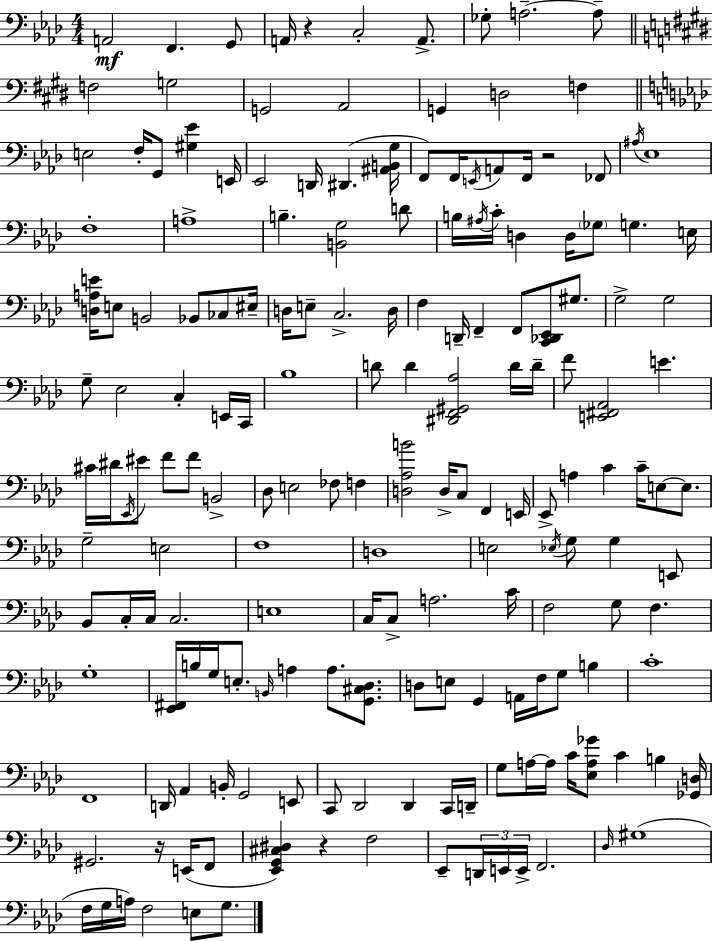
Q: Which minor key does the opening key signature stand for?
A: F minor